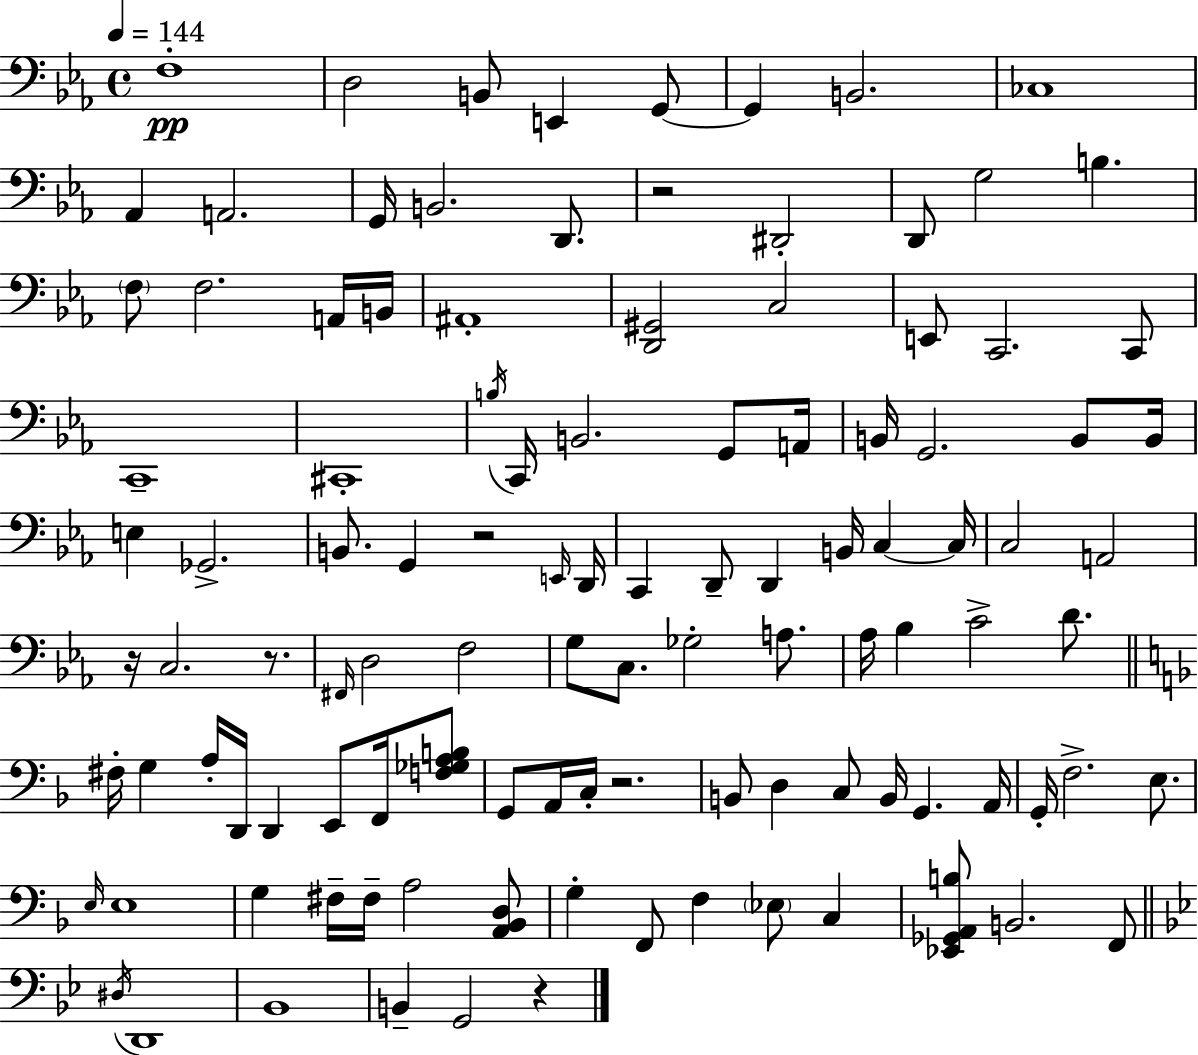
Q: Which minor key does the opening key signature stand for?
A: C minor